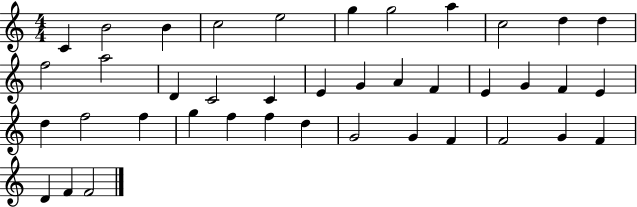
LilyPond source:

{
  \clef treble
  \numericTimeSignature
  \time 4/4
  \key c \major
  c'4 b'2 b'4 | c''2 e''2 | g''4 g''2 a''4 | c''2 d''4 d''4 | \break f''2 a''2 | d'4 c'2 c'4 | e'4 g'4 a'4 f'4 | e'4 g'4 f'4 e'4 | \break d''4 f''2 f''4 | g''4 f''4 f''4 d''4 | g'2 g'4 f'4 | f'2 g'4 f'4 | \break d'4 f'4 f'2 | \bar "|."
}